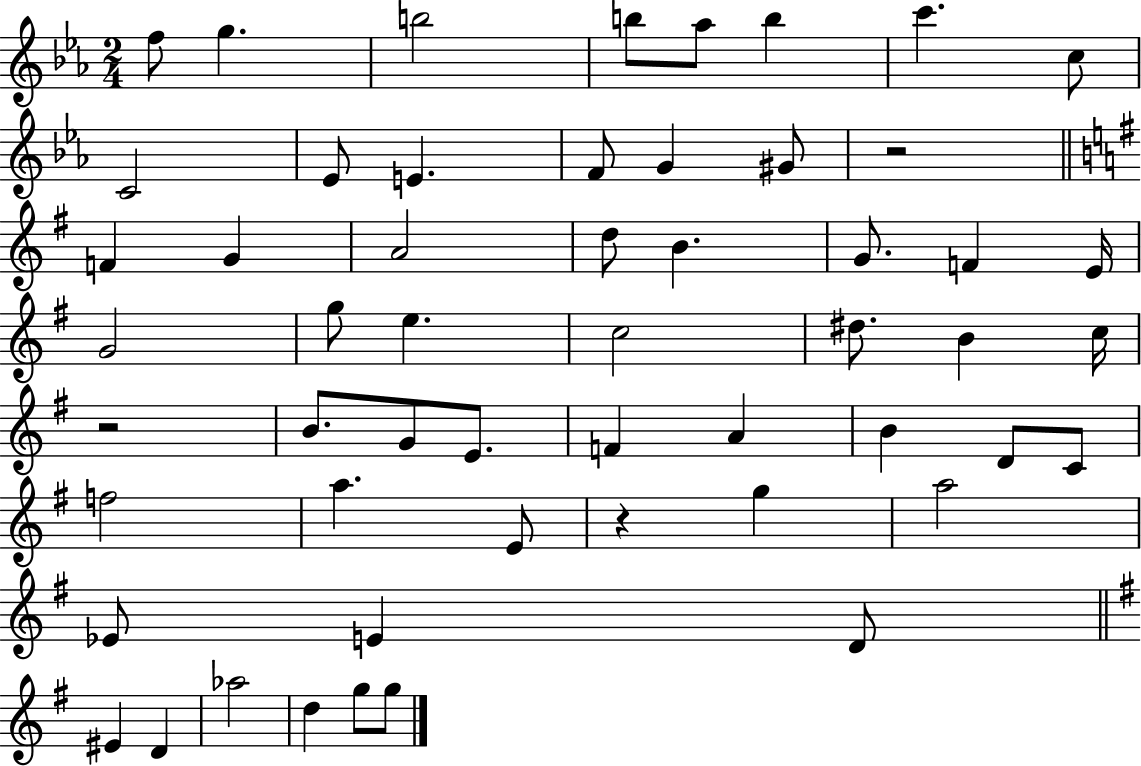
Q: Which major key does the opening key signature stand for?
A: Eb major